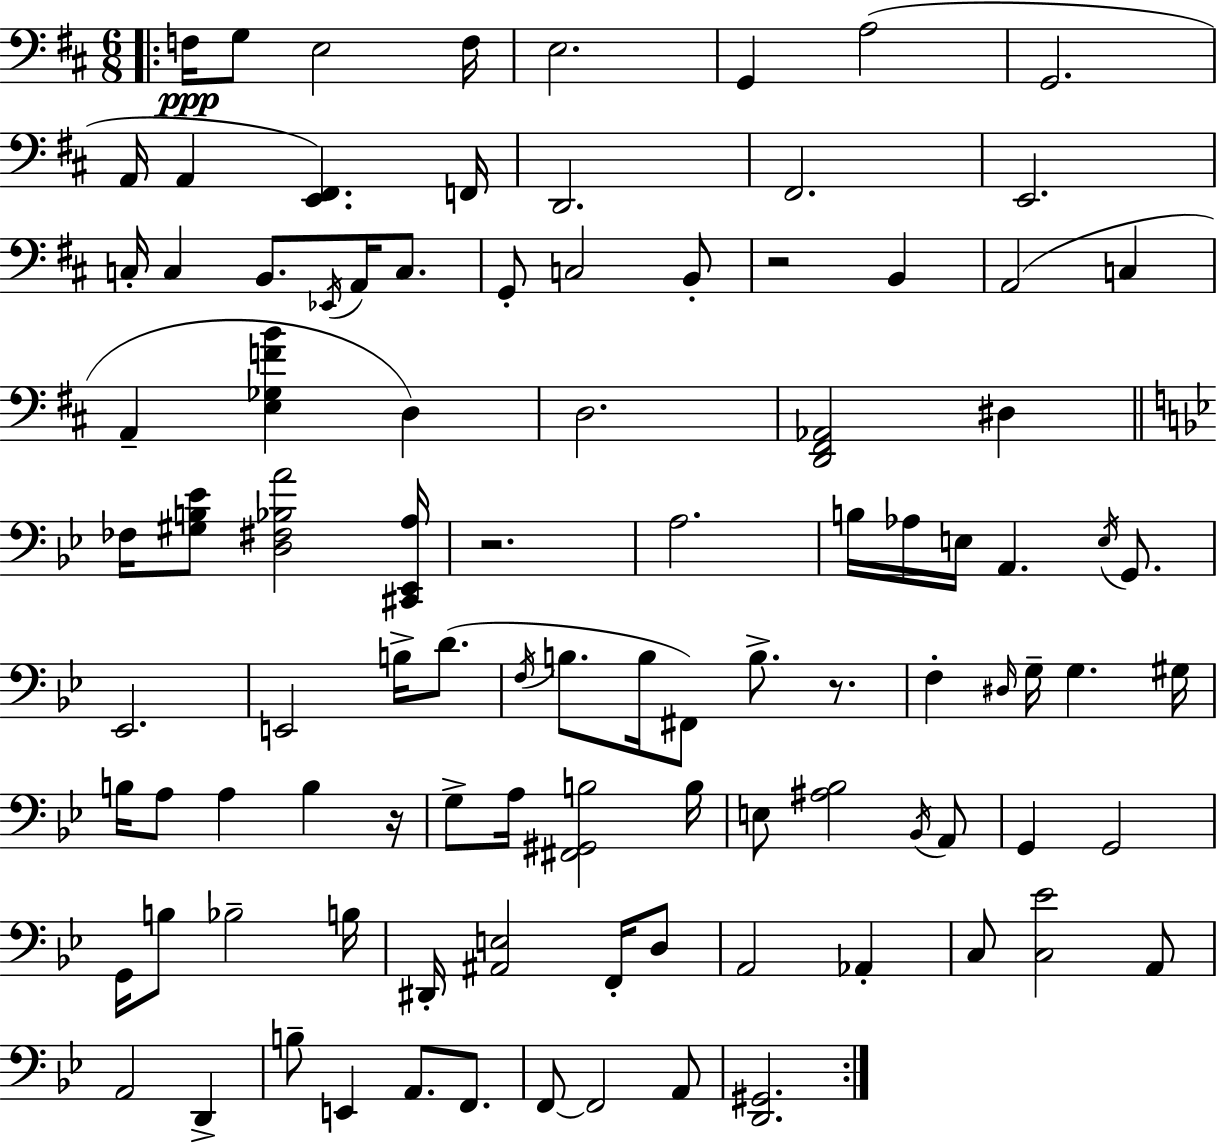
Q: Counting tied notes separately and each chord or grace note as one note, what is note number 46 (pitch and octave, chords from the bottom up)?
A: E2